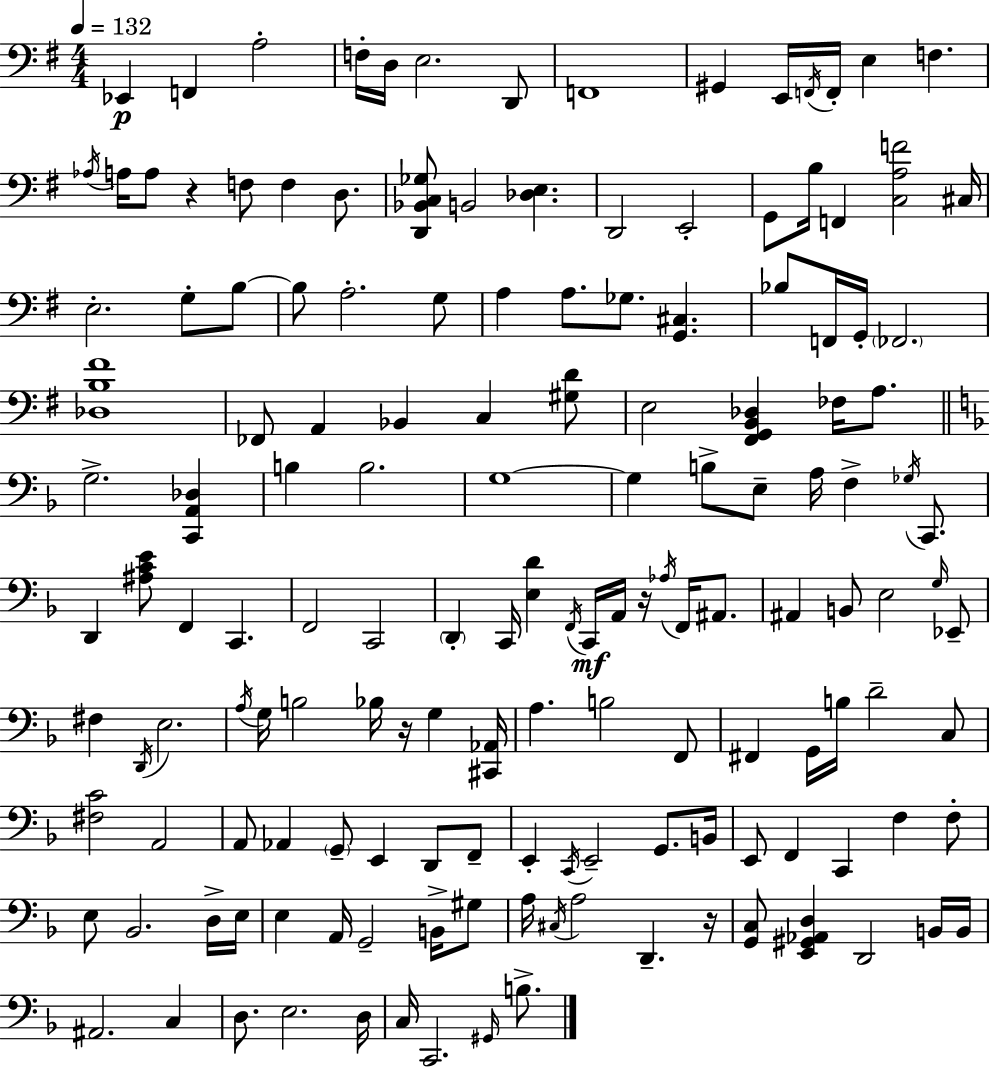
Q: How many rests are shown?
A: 4